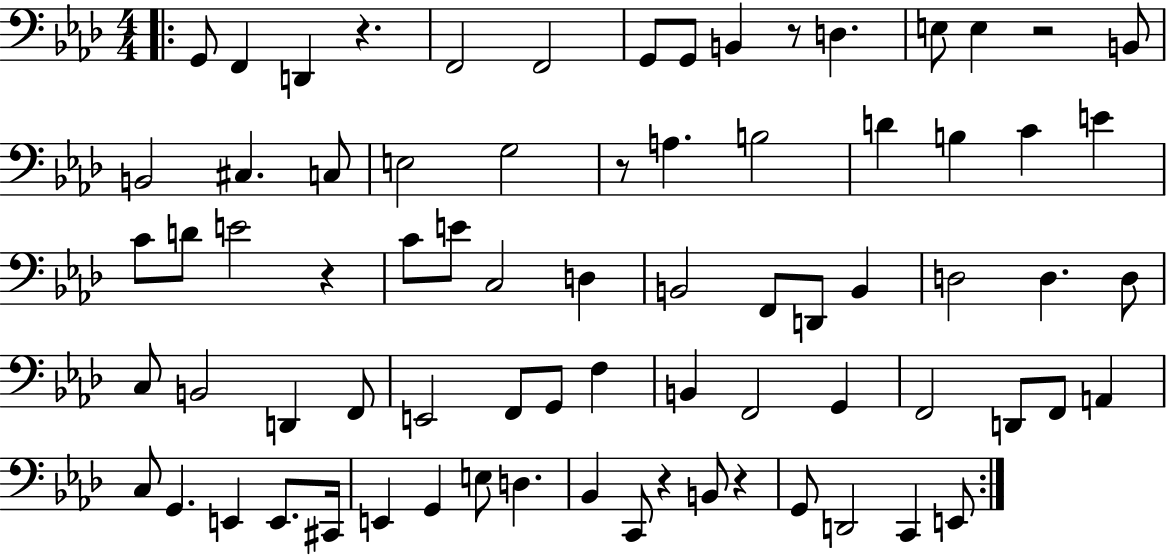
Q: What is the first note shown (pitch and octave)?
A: G2